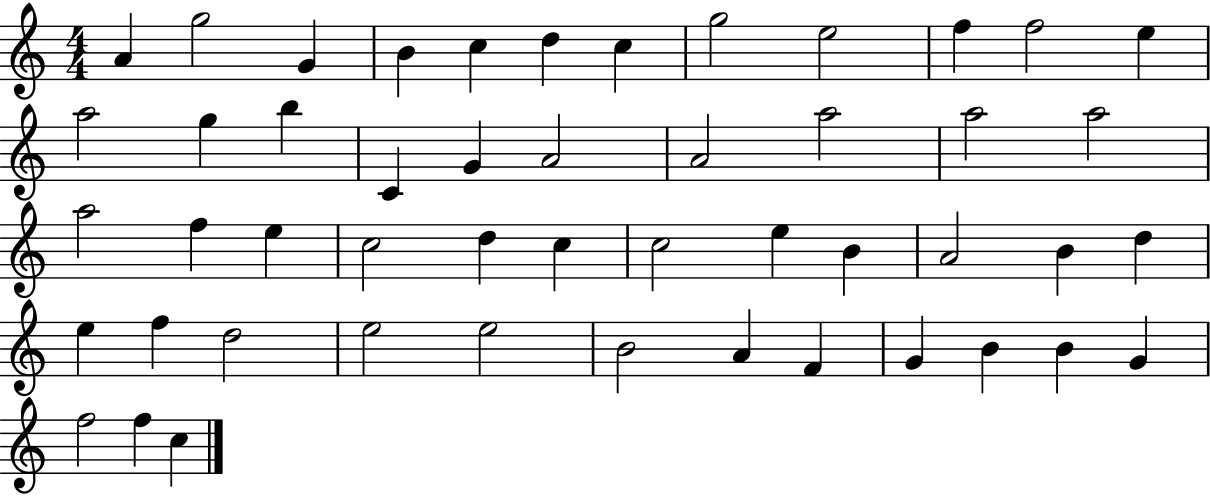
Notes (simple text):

A4/q G5/h G4/q B4/q C5/q D5/q C5/q G5/h E5/h F5/q F5/h E5/q A5/h G5/q B5/q C4/q G4/q A4/h A4/h A5/h A5/h A5/h A5/h F5/q E5/q C5/h D5/q C5/q C5/h E5/q B4/q A4/h B4/q D5/q E5/q F5/q D5/h E5/h E5/h B4/h A4/q F4/q G4/q B4/q B4/q G4/q F5/h F5/q C5/q